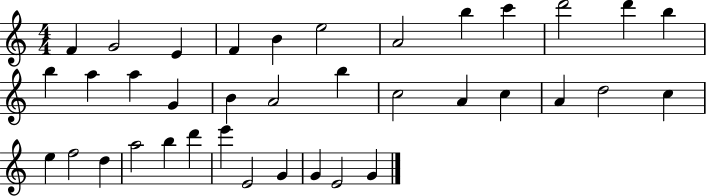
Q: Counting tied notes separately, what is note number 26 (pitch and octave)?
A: E5